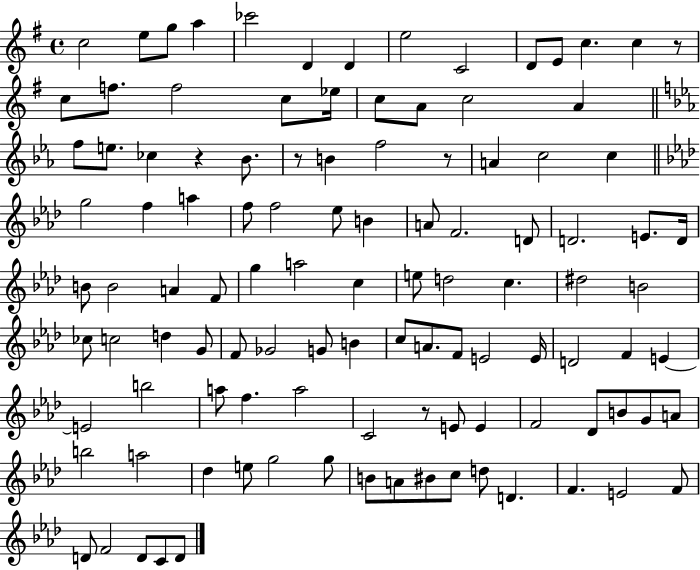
X:1
T:
M:C
L:1/8
K:G
c4 e g a2 | _c'4 D2 D2 | e4 C4 | D E c3 c2 z |
c =f3/2 =f4 c _e/2 | c A c4 A2 ||
K:Cm
f =e3/2 _c2 z2 B3/2 | z =B2 f4 z | =A2 c4 c2 ||
K:Ab
g4 f2 =a2 | f f4 e =B2 | =A F6 =D | =D6 =E3/2 =D/2 |
=B =B4 =A2 F | g2 =a4 c2 | =e =d4 c3 | ^d4 =B4 |
_c =c4 =d2 G | F _G4 =G =B2 | c =A3/2 F =E4 =E/2 | =D4 F2 =E2- |
=E4 =b4 | =a f3 =a4 | C4 z =E =E2 | F4 D =B G =A |
=b4 =a4 | d2 =e g4 g | =B =A ^B c =d =D3 | F3 =E4 F |
=D F4 =D C =D |]